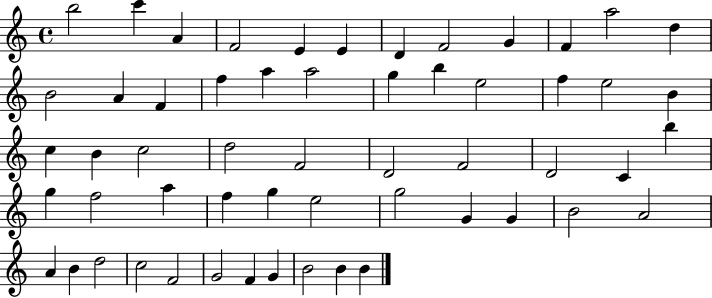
B5/h C6/q A4/q F4/h E4/q E4/q D4/q F4/h G4/q F4/q A5/h D5/q B4/h A4/q F4/q F5/q A5/q A5/h G5/q B5/q E5/h F5/q E5/h B4/q C5/q B4/q C5/h D5/h F4/h D4/h F4/h D4/h C4/q B5/q G5/q F5/h A5/q F5/q G5/q E5/h G5/h G4/q G4/q B4/h A4/h A4/q B4/q D5/h C5/h F4/h G4/h F4/q G4/q B4/h B4/q B4/q